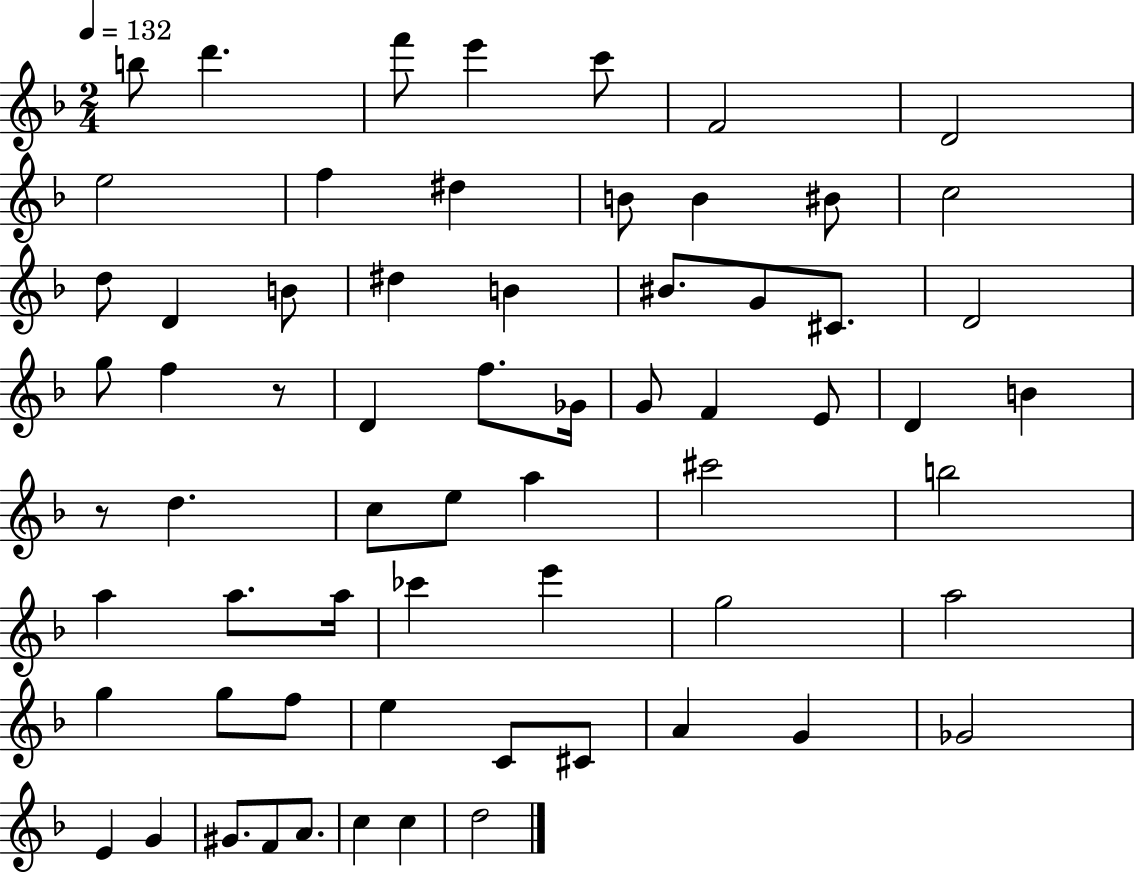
X:1
T:
M:2/4
L:1/8
Q:1/4=132
K:F
=b d'3 | f' e'2 c' | F4 | D4 |
e4 | f2 ^d2 | =B =B2 ^B | c4 |
d D2 =B | ^d2 =B2 | ^B3/2 G ^C3/2 | D4 |
g f2 z | D2 f3/2 _G/2 | G F2 E | D2 =B2 |
z d3 | c e a2 | ^c'4 | =b4 |
a2 a3/2 a/2 | _c'2 e'2 | g4 | a4 |
g2 g f | e2 C ^C | A2 G2 | _G4 |
E2 G2 | ^G3/2 F A3/2 | c2 c2 | d4 |]